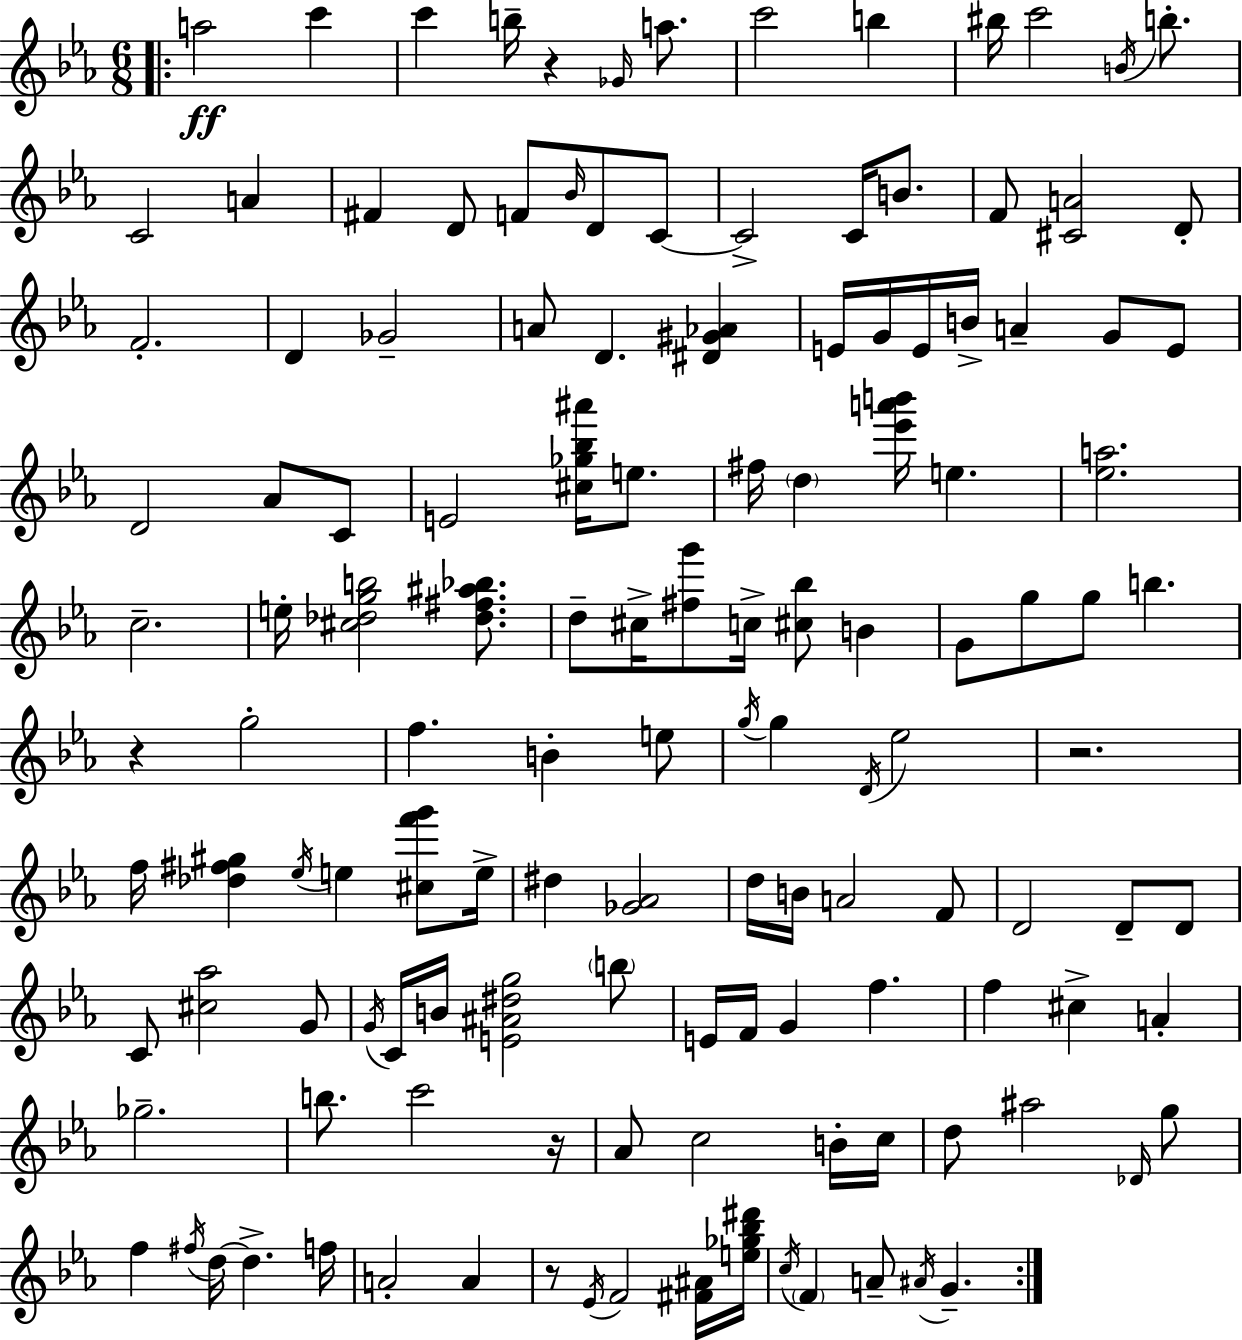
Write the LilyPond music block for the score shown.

{
  \clef treble
  \numericTimeSignature
  \time 6/8
  \key ees \major
  \repeat volta 2 { \bar ".|:" a''2\ff c'''4 | c'''4 b''16-- r4 \grace { ges'16 } a''8. | c'''2 b''4 | bis''16 c'''2 \acciaccatura { b'16 } b''8.-. | \break c'2 a'4 | fis'4 d'8 f'8 \grace { bes'16 } d'8 c'8~ | c'2-> c'16 b'8. | f'8 <cis' a'>2 d'8-. | \break f'2.-. | d'4 ges'2-- | a'8 d'4. <dis' gis' aes'>4 | e'16 g'16 e'16 b'16-> a'4-- g'8 e'8 | \break d'2 aes'8 c'8 | e'2 <cis'' ges'' bes'' ais'''>16 e''8. | fis''16 \parenthesize d''4 <ees''' a''' b'''>16 e''4. | <ees'' a''>2. | \break c''2.-- | e''16-. <cis'' des'' g'' b''>2 <des'' fis'' ais'' bes''>8. | d''8-- cis''16-> <fis'' g'''>8 c''16-> <cis'' bes''>8 b'4 | g'8 g''8 g''8 b''4. | \break r4 g''2-. | f''4. b'4-. e''8 | \acciaccatura { g''16 } g''4 \acciaccatura { d'16 } ees''2 | r2. | \break f''16 <des'' fis'' gis''>4 \acciaccatura { ees''16 } e''4 <cis'' f''' g'''>8 e''16-> | dis''4 <ges' aes'>2 | d''16 b'16 a'2 f'8 | d'2 d'8-- d'8 | \break c'8 <cis'' aes''>2 g'8 | \acciaccatura { g'16 } c'16 b'16 <e' ais' dis'' g''>2 \parenthesize b''8 | e'16 f'16 g'4 f''4. | f''4 cis''4-> a'4-. | \break ges''2.-- | b''8. c'''2 r16 | aes'8 c''2 b'16-. c''16 | d''8 ais''2 \grace { des'16 } g''8 | \break f''4 \acciaccatura { fis''16 } d''16~ d''4.-> f''16 | a'2-. a'4 | r8 \acciaccatura { ees'16 } f'2 <fis' ais'>16 <e'' ges'' bes'' dis'''>16 | \acciaccatura { c''16 } \parenthesize f'4 a'8-- \acciaccatura { ais'16 } g'4.-- | \break }
}